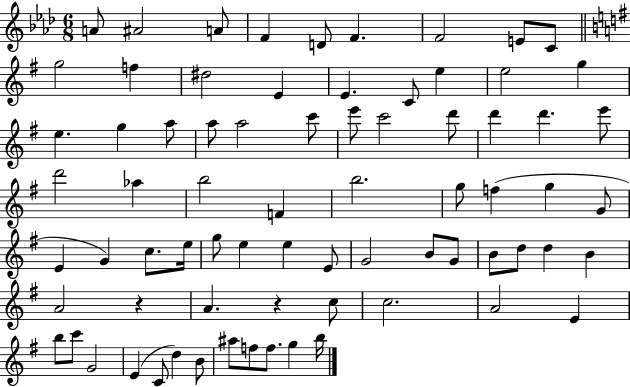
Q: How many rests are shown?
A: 2